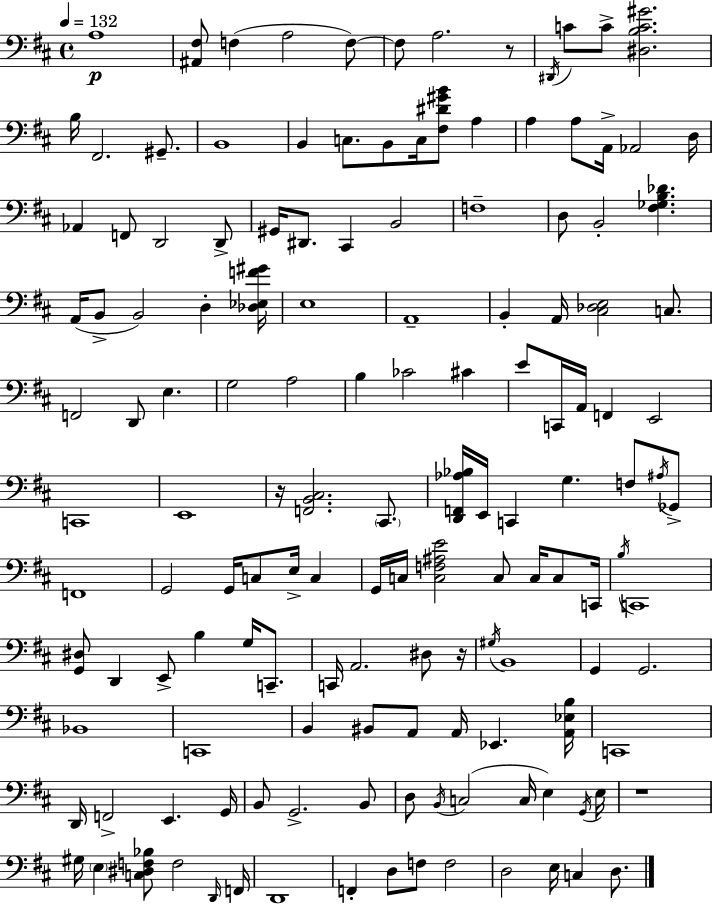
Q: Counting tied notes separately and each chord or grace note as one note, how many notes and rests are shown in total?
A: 143